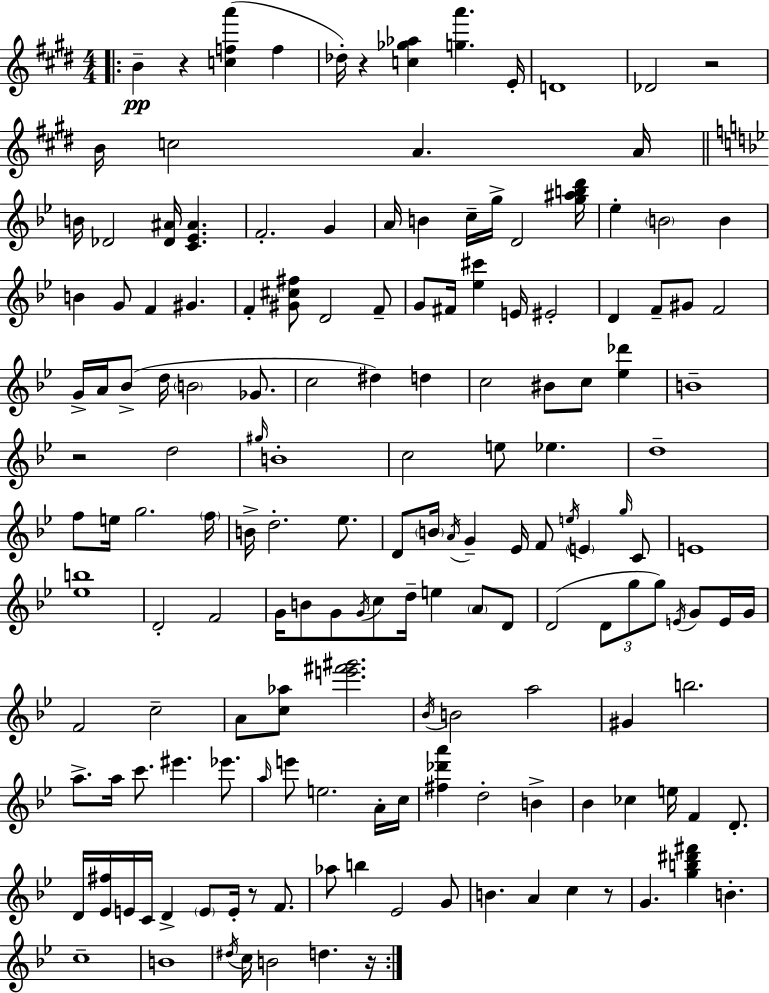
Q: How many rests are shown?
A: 7